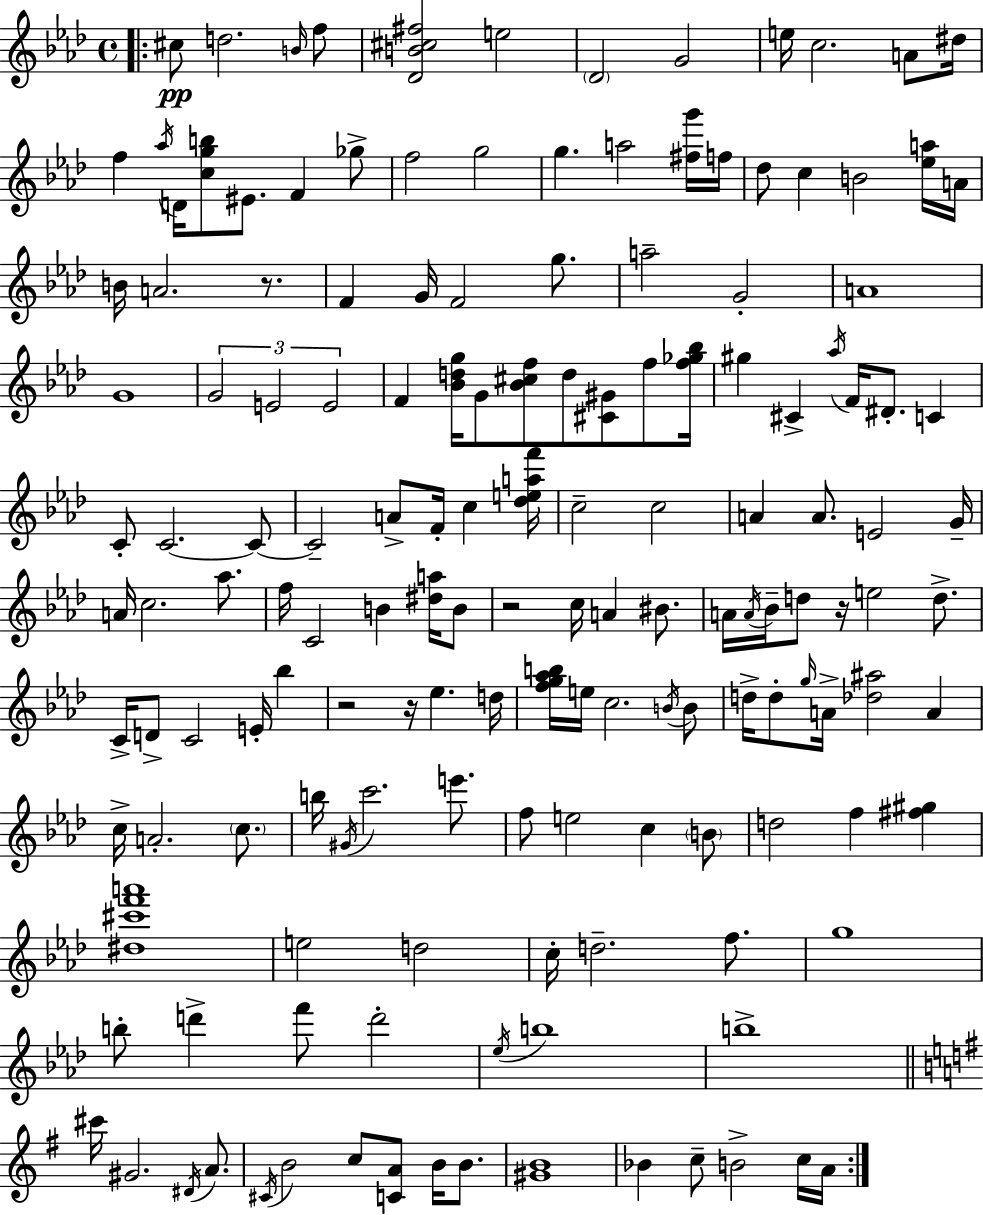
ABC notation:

X:1
T:
M:C
L:1/8
K:Fm
|: !pp!^c =d6 {=B/2} f | [D=B^c^f]4 =e4 | D4 G4 | =e/2 c6 =A ^d/2 |
f2 {/a/2} =D/2 [cg=b] ^E3/2 F2 !accent!_g | f4 g4 | g3 =a4 [^fg']/2 =f/2 | d c2 =B4 [e=a]/2 =A/2 |
=B/2 =A6 z3/2 | F2 G/2 F4 g3/2 | !tenuto!=a4 .G4 | =A8 |
G8 | (3G4 =E4 =E4 | F2 [B=dg]/2 G [B^cf] =d [^C^G] f [f_gb]/2 | ^g2 !accent!^C2 {/a/2} F/2 .^D3/2 =C2 |
.C C6- C- | !tenuto!C4 !accent!=A .F/2 c2 [d=e=af']/2 | !tenuto!c4 c4 | =A2 =A3/2 =E4 !tenuto!G/2 |
=A/2 c6 _a3/2 | f/2 C4 =B2 [^d=a]/2 =B | z4 c/2 =A2 ^B3/2 | =A/2 {/=A/2} !tenuto!B/2 =d z/2 =e4 !accent!=d3/2 |
!accent!C/2 !accent!=D C4 .=E/2 b2 | z4 z/2 e3 =d/2 | [fga=b]/2 =e/2 c6 {/=B/2} =B | !accent!=d/2 .=d {g/2} !accent!=A/2 [_d^a]4 =A2 |
!accent!c/2 .=A6 c3/2 | =b/2 {/^G/2} c'6 =e'3/2 | f =e4 c2 =B | =d4 f2 [^f^g]2 |
[^d^c'f'=a']8 | =e4 =d4 | .c/2 !tenuto!=d6 f3/2 | g8 |
.=b !accent!=d'2 f' .=d'4 | {/e/2} =b8 | !accent!=b8 ||
K:G
^c'/2 ^G6 {/^D/2} A3/2 | {/^C/2} B4 =c [=CA] B/2 B3/2 | [^GB]8 | _B2 !tenuto!c !accent!=B4 c/2 A/2 :|